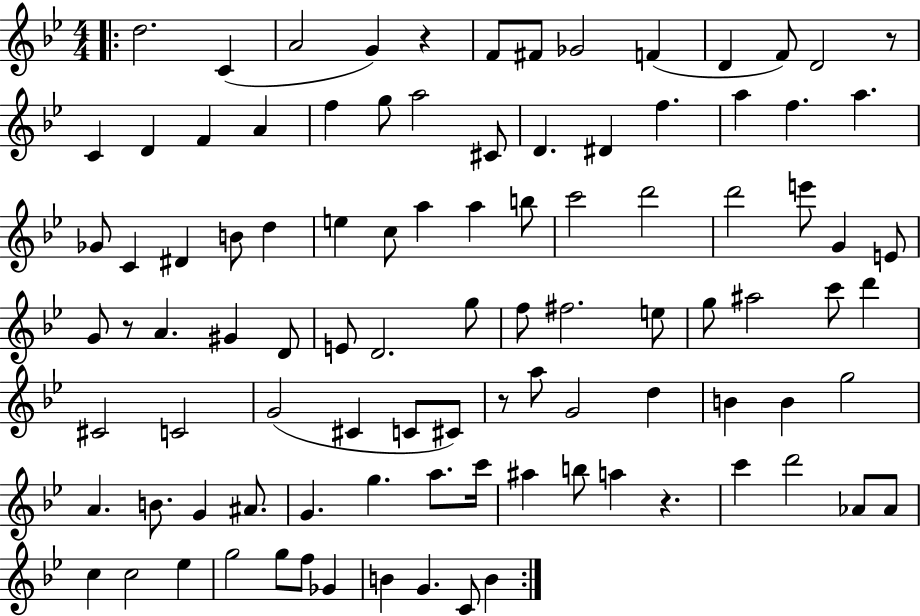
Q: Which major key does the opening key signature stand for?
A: Bb major